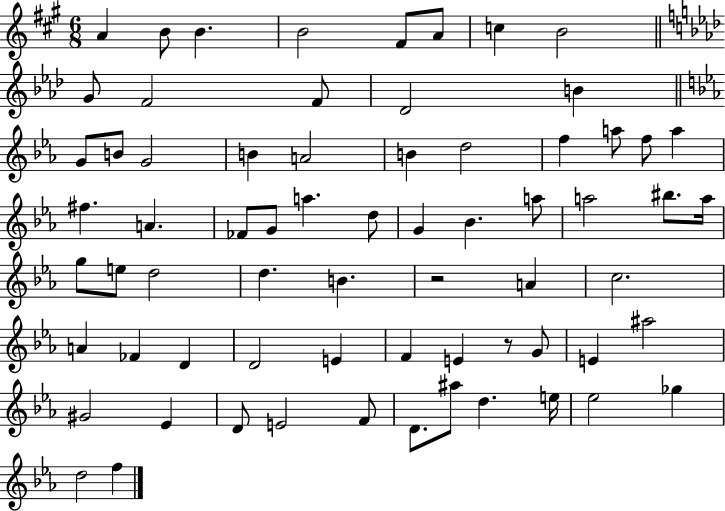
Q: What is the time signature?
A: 6/8